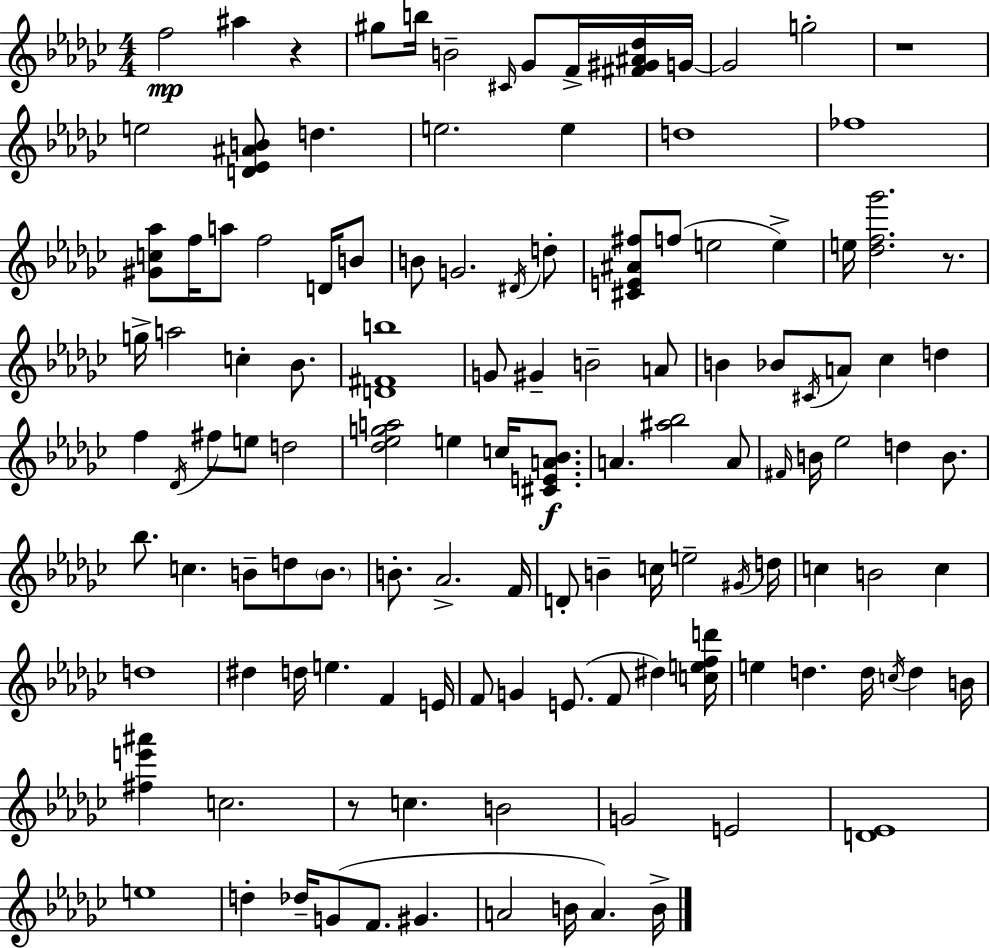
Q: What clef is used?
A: treble